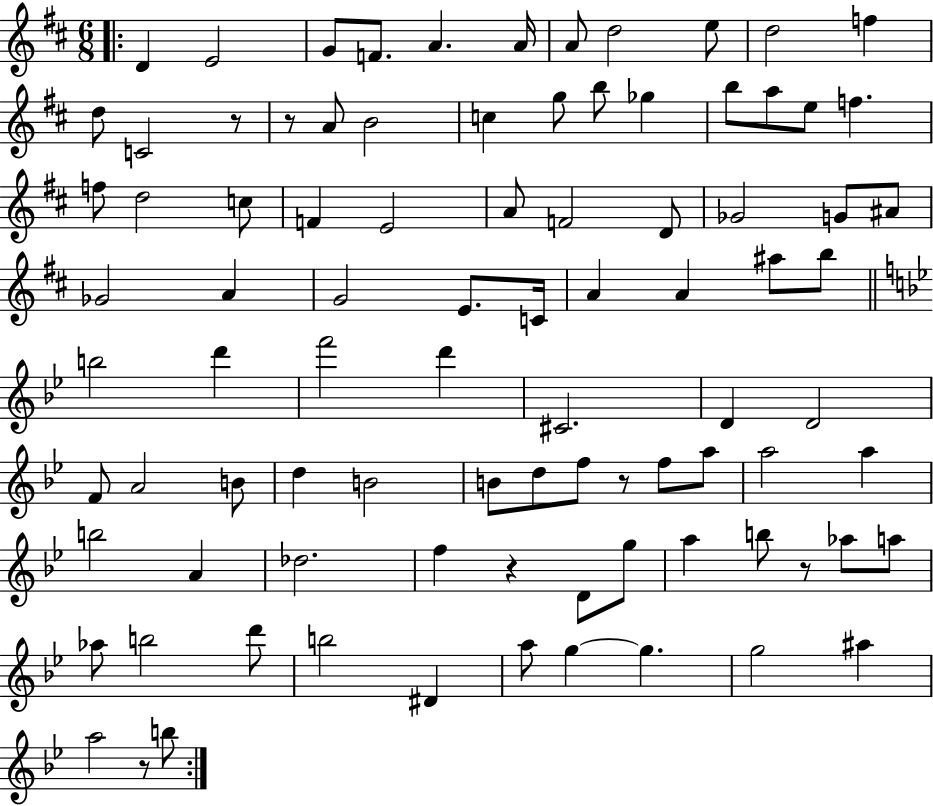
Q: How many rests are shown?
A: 6